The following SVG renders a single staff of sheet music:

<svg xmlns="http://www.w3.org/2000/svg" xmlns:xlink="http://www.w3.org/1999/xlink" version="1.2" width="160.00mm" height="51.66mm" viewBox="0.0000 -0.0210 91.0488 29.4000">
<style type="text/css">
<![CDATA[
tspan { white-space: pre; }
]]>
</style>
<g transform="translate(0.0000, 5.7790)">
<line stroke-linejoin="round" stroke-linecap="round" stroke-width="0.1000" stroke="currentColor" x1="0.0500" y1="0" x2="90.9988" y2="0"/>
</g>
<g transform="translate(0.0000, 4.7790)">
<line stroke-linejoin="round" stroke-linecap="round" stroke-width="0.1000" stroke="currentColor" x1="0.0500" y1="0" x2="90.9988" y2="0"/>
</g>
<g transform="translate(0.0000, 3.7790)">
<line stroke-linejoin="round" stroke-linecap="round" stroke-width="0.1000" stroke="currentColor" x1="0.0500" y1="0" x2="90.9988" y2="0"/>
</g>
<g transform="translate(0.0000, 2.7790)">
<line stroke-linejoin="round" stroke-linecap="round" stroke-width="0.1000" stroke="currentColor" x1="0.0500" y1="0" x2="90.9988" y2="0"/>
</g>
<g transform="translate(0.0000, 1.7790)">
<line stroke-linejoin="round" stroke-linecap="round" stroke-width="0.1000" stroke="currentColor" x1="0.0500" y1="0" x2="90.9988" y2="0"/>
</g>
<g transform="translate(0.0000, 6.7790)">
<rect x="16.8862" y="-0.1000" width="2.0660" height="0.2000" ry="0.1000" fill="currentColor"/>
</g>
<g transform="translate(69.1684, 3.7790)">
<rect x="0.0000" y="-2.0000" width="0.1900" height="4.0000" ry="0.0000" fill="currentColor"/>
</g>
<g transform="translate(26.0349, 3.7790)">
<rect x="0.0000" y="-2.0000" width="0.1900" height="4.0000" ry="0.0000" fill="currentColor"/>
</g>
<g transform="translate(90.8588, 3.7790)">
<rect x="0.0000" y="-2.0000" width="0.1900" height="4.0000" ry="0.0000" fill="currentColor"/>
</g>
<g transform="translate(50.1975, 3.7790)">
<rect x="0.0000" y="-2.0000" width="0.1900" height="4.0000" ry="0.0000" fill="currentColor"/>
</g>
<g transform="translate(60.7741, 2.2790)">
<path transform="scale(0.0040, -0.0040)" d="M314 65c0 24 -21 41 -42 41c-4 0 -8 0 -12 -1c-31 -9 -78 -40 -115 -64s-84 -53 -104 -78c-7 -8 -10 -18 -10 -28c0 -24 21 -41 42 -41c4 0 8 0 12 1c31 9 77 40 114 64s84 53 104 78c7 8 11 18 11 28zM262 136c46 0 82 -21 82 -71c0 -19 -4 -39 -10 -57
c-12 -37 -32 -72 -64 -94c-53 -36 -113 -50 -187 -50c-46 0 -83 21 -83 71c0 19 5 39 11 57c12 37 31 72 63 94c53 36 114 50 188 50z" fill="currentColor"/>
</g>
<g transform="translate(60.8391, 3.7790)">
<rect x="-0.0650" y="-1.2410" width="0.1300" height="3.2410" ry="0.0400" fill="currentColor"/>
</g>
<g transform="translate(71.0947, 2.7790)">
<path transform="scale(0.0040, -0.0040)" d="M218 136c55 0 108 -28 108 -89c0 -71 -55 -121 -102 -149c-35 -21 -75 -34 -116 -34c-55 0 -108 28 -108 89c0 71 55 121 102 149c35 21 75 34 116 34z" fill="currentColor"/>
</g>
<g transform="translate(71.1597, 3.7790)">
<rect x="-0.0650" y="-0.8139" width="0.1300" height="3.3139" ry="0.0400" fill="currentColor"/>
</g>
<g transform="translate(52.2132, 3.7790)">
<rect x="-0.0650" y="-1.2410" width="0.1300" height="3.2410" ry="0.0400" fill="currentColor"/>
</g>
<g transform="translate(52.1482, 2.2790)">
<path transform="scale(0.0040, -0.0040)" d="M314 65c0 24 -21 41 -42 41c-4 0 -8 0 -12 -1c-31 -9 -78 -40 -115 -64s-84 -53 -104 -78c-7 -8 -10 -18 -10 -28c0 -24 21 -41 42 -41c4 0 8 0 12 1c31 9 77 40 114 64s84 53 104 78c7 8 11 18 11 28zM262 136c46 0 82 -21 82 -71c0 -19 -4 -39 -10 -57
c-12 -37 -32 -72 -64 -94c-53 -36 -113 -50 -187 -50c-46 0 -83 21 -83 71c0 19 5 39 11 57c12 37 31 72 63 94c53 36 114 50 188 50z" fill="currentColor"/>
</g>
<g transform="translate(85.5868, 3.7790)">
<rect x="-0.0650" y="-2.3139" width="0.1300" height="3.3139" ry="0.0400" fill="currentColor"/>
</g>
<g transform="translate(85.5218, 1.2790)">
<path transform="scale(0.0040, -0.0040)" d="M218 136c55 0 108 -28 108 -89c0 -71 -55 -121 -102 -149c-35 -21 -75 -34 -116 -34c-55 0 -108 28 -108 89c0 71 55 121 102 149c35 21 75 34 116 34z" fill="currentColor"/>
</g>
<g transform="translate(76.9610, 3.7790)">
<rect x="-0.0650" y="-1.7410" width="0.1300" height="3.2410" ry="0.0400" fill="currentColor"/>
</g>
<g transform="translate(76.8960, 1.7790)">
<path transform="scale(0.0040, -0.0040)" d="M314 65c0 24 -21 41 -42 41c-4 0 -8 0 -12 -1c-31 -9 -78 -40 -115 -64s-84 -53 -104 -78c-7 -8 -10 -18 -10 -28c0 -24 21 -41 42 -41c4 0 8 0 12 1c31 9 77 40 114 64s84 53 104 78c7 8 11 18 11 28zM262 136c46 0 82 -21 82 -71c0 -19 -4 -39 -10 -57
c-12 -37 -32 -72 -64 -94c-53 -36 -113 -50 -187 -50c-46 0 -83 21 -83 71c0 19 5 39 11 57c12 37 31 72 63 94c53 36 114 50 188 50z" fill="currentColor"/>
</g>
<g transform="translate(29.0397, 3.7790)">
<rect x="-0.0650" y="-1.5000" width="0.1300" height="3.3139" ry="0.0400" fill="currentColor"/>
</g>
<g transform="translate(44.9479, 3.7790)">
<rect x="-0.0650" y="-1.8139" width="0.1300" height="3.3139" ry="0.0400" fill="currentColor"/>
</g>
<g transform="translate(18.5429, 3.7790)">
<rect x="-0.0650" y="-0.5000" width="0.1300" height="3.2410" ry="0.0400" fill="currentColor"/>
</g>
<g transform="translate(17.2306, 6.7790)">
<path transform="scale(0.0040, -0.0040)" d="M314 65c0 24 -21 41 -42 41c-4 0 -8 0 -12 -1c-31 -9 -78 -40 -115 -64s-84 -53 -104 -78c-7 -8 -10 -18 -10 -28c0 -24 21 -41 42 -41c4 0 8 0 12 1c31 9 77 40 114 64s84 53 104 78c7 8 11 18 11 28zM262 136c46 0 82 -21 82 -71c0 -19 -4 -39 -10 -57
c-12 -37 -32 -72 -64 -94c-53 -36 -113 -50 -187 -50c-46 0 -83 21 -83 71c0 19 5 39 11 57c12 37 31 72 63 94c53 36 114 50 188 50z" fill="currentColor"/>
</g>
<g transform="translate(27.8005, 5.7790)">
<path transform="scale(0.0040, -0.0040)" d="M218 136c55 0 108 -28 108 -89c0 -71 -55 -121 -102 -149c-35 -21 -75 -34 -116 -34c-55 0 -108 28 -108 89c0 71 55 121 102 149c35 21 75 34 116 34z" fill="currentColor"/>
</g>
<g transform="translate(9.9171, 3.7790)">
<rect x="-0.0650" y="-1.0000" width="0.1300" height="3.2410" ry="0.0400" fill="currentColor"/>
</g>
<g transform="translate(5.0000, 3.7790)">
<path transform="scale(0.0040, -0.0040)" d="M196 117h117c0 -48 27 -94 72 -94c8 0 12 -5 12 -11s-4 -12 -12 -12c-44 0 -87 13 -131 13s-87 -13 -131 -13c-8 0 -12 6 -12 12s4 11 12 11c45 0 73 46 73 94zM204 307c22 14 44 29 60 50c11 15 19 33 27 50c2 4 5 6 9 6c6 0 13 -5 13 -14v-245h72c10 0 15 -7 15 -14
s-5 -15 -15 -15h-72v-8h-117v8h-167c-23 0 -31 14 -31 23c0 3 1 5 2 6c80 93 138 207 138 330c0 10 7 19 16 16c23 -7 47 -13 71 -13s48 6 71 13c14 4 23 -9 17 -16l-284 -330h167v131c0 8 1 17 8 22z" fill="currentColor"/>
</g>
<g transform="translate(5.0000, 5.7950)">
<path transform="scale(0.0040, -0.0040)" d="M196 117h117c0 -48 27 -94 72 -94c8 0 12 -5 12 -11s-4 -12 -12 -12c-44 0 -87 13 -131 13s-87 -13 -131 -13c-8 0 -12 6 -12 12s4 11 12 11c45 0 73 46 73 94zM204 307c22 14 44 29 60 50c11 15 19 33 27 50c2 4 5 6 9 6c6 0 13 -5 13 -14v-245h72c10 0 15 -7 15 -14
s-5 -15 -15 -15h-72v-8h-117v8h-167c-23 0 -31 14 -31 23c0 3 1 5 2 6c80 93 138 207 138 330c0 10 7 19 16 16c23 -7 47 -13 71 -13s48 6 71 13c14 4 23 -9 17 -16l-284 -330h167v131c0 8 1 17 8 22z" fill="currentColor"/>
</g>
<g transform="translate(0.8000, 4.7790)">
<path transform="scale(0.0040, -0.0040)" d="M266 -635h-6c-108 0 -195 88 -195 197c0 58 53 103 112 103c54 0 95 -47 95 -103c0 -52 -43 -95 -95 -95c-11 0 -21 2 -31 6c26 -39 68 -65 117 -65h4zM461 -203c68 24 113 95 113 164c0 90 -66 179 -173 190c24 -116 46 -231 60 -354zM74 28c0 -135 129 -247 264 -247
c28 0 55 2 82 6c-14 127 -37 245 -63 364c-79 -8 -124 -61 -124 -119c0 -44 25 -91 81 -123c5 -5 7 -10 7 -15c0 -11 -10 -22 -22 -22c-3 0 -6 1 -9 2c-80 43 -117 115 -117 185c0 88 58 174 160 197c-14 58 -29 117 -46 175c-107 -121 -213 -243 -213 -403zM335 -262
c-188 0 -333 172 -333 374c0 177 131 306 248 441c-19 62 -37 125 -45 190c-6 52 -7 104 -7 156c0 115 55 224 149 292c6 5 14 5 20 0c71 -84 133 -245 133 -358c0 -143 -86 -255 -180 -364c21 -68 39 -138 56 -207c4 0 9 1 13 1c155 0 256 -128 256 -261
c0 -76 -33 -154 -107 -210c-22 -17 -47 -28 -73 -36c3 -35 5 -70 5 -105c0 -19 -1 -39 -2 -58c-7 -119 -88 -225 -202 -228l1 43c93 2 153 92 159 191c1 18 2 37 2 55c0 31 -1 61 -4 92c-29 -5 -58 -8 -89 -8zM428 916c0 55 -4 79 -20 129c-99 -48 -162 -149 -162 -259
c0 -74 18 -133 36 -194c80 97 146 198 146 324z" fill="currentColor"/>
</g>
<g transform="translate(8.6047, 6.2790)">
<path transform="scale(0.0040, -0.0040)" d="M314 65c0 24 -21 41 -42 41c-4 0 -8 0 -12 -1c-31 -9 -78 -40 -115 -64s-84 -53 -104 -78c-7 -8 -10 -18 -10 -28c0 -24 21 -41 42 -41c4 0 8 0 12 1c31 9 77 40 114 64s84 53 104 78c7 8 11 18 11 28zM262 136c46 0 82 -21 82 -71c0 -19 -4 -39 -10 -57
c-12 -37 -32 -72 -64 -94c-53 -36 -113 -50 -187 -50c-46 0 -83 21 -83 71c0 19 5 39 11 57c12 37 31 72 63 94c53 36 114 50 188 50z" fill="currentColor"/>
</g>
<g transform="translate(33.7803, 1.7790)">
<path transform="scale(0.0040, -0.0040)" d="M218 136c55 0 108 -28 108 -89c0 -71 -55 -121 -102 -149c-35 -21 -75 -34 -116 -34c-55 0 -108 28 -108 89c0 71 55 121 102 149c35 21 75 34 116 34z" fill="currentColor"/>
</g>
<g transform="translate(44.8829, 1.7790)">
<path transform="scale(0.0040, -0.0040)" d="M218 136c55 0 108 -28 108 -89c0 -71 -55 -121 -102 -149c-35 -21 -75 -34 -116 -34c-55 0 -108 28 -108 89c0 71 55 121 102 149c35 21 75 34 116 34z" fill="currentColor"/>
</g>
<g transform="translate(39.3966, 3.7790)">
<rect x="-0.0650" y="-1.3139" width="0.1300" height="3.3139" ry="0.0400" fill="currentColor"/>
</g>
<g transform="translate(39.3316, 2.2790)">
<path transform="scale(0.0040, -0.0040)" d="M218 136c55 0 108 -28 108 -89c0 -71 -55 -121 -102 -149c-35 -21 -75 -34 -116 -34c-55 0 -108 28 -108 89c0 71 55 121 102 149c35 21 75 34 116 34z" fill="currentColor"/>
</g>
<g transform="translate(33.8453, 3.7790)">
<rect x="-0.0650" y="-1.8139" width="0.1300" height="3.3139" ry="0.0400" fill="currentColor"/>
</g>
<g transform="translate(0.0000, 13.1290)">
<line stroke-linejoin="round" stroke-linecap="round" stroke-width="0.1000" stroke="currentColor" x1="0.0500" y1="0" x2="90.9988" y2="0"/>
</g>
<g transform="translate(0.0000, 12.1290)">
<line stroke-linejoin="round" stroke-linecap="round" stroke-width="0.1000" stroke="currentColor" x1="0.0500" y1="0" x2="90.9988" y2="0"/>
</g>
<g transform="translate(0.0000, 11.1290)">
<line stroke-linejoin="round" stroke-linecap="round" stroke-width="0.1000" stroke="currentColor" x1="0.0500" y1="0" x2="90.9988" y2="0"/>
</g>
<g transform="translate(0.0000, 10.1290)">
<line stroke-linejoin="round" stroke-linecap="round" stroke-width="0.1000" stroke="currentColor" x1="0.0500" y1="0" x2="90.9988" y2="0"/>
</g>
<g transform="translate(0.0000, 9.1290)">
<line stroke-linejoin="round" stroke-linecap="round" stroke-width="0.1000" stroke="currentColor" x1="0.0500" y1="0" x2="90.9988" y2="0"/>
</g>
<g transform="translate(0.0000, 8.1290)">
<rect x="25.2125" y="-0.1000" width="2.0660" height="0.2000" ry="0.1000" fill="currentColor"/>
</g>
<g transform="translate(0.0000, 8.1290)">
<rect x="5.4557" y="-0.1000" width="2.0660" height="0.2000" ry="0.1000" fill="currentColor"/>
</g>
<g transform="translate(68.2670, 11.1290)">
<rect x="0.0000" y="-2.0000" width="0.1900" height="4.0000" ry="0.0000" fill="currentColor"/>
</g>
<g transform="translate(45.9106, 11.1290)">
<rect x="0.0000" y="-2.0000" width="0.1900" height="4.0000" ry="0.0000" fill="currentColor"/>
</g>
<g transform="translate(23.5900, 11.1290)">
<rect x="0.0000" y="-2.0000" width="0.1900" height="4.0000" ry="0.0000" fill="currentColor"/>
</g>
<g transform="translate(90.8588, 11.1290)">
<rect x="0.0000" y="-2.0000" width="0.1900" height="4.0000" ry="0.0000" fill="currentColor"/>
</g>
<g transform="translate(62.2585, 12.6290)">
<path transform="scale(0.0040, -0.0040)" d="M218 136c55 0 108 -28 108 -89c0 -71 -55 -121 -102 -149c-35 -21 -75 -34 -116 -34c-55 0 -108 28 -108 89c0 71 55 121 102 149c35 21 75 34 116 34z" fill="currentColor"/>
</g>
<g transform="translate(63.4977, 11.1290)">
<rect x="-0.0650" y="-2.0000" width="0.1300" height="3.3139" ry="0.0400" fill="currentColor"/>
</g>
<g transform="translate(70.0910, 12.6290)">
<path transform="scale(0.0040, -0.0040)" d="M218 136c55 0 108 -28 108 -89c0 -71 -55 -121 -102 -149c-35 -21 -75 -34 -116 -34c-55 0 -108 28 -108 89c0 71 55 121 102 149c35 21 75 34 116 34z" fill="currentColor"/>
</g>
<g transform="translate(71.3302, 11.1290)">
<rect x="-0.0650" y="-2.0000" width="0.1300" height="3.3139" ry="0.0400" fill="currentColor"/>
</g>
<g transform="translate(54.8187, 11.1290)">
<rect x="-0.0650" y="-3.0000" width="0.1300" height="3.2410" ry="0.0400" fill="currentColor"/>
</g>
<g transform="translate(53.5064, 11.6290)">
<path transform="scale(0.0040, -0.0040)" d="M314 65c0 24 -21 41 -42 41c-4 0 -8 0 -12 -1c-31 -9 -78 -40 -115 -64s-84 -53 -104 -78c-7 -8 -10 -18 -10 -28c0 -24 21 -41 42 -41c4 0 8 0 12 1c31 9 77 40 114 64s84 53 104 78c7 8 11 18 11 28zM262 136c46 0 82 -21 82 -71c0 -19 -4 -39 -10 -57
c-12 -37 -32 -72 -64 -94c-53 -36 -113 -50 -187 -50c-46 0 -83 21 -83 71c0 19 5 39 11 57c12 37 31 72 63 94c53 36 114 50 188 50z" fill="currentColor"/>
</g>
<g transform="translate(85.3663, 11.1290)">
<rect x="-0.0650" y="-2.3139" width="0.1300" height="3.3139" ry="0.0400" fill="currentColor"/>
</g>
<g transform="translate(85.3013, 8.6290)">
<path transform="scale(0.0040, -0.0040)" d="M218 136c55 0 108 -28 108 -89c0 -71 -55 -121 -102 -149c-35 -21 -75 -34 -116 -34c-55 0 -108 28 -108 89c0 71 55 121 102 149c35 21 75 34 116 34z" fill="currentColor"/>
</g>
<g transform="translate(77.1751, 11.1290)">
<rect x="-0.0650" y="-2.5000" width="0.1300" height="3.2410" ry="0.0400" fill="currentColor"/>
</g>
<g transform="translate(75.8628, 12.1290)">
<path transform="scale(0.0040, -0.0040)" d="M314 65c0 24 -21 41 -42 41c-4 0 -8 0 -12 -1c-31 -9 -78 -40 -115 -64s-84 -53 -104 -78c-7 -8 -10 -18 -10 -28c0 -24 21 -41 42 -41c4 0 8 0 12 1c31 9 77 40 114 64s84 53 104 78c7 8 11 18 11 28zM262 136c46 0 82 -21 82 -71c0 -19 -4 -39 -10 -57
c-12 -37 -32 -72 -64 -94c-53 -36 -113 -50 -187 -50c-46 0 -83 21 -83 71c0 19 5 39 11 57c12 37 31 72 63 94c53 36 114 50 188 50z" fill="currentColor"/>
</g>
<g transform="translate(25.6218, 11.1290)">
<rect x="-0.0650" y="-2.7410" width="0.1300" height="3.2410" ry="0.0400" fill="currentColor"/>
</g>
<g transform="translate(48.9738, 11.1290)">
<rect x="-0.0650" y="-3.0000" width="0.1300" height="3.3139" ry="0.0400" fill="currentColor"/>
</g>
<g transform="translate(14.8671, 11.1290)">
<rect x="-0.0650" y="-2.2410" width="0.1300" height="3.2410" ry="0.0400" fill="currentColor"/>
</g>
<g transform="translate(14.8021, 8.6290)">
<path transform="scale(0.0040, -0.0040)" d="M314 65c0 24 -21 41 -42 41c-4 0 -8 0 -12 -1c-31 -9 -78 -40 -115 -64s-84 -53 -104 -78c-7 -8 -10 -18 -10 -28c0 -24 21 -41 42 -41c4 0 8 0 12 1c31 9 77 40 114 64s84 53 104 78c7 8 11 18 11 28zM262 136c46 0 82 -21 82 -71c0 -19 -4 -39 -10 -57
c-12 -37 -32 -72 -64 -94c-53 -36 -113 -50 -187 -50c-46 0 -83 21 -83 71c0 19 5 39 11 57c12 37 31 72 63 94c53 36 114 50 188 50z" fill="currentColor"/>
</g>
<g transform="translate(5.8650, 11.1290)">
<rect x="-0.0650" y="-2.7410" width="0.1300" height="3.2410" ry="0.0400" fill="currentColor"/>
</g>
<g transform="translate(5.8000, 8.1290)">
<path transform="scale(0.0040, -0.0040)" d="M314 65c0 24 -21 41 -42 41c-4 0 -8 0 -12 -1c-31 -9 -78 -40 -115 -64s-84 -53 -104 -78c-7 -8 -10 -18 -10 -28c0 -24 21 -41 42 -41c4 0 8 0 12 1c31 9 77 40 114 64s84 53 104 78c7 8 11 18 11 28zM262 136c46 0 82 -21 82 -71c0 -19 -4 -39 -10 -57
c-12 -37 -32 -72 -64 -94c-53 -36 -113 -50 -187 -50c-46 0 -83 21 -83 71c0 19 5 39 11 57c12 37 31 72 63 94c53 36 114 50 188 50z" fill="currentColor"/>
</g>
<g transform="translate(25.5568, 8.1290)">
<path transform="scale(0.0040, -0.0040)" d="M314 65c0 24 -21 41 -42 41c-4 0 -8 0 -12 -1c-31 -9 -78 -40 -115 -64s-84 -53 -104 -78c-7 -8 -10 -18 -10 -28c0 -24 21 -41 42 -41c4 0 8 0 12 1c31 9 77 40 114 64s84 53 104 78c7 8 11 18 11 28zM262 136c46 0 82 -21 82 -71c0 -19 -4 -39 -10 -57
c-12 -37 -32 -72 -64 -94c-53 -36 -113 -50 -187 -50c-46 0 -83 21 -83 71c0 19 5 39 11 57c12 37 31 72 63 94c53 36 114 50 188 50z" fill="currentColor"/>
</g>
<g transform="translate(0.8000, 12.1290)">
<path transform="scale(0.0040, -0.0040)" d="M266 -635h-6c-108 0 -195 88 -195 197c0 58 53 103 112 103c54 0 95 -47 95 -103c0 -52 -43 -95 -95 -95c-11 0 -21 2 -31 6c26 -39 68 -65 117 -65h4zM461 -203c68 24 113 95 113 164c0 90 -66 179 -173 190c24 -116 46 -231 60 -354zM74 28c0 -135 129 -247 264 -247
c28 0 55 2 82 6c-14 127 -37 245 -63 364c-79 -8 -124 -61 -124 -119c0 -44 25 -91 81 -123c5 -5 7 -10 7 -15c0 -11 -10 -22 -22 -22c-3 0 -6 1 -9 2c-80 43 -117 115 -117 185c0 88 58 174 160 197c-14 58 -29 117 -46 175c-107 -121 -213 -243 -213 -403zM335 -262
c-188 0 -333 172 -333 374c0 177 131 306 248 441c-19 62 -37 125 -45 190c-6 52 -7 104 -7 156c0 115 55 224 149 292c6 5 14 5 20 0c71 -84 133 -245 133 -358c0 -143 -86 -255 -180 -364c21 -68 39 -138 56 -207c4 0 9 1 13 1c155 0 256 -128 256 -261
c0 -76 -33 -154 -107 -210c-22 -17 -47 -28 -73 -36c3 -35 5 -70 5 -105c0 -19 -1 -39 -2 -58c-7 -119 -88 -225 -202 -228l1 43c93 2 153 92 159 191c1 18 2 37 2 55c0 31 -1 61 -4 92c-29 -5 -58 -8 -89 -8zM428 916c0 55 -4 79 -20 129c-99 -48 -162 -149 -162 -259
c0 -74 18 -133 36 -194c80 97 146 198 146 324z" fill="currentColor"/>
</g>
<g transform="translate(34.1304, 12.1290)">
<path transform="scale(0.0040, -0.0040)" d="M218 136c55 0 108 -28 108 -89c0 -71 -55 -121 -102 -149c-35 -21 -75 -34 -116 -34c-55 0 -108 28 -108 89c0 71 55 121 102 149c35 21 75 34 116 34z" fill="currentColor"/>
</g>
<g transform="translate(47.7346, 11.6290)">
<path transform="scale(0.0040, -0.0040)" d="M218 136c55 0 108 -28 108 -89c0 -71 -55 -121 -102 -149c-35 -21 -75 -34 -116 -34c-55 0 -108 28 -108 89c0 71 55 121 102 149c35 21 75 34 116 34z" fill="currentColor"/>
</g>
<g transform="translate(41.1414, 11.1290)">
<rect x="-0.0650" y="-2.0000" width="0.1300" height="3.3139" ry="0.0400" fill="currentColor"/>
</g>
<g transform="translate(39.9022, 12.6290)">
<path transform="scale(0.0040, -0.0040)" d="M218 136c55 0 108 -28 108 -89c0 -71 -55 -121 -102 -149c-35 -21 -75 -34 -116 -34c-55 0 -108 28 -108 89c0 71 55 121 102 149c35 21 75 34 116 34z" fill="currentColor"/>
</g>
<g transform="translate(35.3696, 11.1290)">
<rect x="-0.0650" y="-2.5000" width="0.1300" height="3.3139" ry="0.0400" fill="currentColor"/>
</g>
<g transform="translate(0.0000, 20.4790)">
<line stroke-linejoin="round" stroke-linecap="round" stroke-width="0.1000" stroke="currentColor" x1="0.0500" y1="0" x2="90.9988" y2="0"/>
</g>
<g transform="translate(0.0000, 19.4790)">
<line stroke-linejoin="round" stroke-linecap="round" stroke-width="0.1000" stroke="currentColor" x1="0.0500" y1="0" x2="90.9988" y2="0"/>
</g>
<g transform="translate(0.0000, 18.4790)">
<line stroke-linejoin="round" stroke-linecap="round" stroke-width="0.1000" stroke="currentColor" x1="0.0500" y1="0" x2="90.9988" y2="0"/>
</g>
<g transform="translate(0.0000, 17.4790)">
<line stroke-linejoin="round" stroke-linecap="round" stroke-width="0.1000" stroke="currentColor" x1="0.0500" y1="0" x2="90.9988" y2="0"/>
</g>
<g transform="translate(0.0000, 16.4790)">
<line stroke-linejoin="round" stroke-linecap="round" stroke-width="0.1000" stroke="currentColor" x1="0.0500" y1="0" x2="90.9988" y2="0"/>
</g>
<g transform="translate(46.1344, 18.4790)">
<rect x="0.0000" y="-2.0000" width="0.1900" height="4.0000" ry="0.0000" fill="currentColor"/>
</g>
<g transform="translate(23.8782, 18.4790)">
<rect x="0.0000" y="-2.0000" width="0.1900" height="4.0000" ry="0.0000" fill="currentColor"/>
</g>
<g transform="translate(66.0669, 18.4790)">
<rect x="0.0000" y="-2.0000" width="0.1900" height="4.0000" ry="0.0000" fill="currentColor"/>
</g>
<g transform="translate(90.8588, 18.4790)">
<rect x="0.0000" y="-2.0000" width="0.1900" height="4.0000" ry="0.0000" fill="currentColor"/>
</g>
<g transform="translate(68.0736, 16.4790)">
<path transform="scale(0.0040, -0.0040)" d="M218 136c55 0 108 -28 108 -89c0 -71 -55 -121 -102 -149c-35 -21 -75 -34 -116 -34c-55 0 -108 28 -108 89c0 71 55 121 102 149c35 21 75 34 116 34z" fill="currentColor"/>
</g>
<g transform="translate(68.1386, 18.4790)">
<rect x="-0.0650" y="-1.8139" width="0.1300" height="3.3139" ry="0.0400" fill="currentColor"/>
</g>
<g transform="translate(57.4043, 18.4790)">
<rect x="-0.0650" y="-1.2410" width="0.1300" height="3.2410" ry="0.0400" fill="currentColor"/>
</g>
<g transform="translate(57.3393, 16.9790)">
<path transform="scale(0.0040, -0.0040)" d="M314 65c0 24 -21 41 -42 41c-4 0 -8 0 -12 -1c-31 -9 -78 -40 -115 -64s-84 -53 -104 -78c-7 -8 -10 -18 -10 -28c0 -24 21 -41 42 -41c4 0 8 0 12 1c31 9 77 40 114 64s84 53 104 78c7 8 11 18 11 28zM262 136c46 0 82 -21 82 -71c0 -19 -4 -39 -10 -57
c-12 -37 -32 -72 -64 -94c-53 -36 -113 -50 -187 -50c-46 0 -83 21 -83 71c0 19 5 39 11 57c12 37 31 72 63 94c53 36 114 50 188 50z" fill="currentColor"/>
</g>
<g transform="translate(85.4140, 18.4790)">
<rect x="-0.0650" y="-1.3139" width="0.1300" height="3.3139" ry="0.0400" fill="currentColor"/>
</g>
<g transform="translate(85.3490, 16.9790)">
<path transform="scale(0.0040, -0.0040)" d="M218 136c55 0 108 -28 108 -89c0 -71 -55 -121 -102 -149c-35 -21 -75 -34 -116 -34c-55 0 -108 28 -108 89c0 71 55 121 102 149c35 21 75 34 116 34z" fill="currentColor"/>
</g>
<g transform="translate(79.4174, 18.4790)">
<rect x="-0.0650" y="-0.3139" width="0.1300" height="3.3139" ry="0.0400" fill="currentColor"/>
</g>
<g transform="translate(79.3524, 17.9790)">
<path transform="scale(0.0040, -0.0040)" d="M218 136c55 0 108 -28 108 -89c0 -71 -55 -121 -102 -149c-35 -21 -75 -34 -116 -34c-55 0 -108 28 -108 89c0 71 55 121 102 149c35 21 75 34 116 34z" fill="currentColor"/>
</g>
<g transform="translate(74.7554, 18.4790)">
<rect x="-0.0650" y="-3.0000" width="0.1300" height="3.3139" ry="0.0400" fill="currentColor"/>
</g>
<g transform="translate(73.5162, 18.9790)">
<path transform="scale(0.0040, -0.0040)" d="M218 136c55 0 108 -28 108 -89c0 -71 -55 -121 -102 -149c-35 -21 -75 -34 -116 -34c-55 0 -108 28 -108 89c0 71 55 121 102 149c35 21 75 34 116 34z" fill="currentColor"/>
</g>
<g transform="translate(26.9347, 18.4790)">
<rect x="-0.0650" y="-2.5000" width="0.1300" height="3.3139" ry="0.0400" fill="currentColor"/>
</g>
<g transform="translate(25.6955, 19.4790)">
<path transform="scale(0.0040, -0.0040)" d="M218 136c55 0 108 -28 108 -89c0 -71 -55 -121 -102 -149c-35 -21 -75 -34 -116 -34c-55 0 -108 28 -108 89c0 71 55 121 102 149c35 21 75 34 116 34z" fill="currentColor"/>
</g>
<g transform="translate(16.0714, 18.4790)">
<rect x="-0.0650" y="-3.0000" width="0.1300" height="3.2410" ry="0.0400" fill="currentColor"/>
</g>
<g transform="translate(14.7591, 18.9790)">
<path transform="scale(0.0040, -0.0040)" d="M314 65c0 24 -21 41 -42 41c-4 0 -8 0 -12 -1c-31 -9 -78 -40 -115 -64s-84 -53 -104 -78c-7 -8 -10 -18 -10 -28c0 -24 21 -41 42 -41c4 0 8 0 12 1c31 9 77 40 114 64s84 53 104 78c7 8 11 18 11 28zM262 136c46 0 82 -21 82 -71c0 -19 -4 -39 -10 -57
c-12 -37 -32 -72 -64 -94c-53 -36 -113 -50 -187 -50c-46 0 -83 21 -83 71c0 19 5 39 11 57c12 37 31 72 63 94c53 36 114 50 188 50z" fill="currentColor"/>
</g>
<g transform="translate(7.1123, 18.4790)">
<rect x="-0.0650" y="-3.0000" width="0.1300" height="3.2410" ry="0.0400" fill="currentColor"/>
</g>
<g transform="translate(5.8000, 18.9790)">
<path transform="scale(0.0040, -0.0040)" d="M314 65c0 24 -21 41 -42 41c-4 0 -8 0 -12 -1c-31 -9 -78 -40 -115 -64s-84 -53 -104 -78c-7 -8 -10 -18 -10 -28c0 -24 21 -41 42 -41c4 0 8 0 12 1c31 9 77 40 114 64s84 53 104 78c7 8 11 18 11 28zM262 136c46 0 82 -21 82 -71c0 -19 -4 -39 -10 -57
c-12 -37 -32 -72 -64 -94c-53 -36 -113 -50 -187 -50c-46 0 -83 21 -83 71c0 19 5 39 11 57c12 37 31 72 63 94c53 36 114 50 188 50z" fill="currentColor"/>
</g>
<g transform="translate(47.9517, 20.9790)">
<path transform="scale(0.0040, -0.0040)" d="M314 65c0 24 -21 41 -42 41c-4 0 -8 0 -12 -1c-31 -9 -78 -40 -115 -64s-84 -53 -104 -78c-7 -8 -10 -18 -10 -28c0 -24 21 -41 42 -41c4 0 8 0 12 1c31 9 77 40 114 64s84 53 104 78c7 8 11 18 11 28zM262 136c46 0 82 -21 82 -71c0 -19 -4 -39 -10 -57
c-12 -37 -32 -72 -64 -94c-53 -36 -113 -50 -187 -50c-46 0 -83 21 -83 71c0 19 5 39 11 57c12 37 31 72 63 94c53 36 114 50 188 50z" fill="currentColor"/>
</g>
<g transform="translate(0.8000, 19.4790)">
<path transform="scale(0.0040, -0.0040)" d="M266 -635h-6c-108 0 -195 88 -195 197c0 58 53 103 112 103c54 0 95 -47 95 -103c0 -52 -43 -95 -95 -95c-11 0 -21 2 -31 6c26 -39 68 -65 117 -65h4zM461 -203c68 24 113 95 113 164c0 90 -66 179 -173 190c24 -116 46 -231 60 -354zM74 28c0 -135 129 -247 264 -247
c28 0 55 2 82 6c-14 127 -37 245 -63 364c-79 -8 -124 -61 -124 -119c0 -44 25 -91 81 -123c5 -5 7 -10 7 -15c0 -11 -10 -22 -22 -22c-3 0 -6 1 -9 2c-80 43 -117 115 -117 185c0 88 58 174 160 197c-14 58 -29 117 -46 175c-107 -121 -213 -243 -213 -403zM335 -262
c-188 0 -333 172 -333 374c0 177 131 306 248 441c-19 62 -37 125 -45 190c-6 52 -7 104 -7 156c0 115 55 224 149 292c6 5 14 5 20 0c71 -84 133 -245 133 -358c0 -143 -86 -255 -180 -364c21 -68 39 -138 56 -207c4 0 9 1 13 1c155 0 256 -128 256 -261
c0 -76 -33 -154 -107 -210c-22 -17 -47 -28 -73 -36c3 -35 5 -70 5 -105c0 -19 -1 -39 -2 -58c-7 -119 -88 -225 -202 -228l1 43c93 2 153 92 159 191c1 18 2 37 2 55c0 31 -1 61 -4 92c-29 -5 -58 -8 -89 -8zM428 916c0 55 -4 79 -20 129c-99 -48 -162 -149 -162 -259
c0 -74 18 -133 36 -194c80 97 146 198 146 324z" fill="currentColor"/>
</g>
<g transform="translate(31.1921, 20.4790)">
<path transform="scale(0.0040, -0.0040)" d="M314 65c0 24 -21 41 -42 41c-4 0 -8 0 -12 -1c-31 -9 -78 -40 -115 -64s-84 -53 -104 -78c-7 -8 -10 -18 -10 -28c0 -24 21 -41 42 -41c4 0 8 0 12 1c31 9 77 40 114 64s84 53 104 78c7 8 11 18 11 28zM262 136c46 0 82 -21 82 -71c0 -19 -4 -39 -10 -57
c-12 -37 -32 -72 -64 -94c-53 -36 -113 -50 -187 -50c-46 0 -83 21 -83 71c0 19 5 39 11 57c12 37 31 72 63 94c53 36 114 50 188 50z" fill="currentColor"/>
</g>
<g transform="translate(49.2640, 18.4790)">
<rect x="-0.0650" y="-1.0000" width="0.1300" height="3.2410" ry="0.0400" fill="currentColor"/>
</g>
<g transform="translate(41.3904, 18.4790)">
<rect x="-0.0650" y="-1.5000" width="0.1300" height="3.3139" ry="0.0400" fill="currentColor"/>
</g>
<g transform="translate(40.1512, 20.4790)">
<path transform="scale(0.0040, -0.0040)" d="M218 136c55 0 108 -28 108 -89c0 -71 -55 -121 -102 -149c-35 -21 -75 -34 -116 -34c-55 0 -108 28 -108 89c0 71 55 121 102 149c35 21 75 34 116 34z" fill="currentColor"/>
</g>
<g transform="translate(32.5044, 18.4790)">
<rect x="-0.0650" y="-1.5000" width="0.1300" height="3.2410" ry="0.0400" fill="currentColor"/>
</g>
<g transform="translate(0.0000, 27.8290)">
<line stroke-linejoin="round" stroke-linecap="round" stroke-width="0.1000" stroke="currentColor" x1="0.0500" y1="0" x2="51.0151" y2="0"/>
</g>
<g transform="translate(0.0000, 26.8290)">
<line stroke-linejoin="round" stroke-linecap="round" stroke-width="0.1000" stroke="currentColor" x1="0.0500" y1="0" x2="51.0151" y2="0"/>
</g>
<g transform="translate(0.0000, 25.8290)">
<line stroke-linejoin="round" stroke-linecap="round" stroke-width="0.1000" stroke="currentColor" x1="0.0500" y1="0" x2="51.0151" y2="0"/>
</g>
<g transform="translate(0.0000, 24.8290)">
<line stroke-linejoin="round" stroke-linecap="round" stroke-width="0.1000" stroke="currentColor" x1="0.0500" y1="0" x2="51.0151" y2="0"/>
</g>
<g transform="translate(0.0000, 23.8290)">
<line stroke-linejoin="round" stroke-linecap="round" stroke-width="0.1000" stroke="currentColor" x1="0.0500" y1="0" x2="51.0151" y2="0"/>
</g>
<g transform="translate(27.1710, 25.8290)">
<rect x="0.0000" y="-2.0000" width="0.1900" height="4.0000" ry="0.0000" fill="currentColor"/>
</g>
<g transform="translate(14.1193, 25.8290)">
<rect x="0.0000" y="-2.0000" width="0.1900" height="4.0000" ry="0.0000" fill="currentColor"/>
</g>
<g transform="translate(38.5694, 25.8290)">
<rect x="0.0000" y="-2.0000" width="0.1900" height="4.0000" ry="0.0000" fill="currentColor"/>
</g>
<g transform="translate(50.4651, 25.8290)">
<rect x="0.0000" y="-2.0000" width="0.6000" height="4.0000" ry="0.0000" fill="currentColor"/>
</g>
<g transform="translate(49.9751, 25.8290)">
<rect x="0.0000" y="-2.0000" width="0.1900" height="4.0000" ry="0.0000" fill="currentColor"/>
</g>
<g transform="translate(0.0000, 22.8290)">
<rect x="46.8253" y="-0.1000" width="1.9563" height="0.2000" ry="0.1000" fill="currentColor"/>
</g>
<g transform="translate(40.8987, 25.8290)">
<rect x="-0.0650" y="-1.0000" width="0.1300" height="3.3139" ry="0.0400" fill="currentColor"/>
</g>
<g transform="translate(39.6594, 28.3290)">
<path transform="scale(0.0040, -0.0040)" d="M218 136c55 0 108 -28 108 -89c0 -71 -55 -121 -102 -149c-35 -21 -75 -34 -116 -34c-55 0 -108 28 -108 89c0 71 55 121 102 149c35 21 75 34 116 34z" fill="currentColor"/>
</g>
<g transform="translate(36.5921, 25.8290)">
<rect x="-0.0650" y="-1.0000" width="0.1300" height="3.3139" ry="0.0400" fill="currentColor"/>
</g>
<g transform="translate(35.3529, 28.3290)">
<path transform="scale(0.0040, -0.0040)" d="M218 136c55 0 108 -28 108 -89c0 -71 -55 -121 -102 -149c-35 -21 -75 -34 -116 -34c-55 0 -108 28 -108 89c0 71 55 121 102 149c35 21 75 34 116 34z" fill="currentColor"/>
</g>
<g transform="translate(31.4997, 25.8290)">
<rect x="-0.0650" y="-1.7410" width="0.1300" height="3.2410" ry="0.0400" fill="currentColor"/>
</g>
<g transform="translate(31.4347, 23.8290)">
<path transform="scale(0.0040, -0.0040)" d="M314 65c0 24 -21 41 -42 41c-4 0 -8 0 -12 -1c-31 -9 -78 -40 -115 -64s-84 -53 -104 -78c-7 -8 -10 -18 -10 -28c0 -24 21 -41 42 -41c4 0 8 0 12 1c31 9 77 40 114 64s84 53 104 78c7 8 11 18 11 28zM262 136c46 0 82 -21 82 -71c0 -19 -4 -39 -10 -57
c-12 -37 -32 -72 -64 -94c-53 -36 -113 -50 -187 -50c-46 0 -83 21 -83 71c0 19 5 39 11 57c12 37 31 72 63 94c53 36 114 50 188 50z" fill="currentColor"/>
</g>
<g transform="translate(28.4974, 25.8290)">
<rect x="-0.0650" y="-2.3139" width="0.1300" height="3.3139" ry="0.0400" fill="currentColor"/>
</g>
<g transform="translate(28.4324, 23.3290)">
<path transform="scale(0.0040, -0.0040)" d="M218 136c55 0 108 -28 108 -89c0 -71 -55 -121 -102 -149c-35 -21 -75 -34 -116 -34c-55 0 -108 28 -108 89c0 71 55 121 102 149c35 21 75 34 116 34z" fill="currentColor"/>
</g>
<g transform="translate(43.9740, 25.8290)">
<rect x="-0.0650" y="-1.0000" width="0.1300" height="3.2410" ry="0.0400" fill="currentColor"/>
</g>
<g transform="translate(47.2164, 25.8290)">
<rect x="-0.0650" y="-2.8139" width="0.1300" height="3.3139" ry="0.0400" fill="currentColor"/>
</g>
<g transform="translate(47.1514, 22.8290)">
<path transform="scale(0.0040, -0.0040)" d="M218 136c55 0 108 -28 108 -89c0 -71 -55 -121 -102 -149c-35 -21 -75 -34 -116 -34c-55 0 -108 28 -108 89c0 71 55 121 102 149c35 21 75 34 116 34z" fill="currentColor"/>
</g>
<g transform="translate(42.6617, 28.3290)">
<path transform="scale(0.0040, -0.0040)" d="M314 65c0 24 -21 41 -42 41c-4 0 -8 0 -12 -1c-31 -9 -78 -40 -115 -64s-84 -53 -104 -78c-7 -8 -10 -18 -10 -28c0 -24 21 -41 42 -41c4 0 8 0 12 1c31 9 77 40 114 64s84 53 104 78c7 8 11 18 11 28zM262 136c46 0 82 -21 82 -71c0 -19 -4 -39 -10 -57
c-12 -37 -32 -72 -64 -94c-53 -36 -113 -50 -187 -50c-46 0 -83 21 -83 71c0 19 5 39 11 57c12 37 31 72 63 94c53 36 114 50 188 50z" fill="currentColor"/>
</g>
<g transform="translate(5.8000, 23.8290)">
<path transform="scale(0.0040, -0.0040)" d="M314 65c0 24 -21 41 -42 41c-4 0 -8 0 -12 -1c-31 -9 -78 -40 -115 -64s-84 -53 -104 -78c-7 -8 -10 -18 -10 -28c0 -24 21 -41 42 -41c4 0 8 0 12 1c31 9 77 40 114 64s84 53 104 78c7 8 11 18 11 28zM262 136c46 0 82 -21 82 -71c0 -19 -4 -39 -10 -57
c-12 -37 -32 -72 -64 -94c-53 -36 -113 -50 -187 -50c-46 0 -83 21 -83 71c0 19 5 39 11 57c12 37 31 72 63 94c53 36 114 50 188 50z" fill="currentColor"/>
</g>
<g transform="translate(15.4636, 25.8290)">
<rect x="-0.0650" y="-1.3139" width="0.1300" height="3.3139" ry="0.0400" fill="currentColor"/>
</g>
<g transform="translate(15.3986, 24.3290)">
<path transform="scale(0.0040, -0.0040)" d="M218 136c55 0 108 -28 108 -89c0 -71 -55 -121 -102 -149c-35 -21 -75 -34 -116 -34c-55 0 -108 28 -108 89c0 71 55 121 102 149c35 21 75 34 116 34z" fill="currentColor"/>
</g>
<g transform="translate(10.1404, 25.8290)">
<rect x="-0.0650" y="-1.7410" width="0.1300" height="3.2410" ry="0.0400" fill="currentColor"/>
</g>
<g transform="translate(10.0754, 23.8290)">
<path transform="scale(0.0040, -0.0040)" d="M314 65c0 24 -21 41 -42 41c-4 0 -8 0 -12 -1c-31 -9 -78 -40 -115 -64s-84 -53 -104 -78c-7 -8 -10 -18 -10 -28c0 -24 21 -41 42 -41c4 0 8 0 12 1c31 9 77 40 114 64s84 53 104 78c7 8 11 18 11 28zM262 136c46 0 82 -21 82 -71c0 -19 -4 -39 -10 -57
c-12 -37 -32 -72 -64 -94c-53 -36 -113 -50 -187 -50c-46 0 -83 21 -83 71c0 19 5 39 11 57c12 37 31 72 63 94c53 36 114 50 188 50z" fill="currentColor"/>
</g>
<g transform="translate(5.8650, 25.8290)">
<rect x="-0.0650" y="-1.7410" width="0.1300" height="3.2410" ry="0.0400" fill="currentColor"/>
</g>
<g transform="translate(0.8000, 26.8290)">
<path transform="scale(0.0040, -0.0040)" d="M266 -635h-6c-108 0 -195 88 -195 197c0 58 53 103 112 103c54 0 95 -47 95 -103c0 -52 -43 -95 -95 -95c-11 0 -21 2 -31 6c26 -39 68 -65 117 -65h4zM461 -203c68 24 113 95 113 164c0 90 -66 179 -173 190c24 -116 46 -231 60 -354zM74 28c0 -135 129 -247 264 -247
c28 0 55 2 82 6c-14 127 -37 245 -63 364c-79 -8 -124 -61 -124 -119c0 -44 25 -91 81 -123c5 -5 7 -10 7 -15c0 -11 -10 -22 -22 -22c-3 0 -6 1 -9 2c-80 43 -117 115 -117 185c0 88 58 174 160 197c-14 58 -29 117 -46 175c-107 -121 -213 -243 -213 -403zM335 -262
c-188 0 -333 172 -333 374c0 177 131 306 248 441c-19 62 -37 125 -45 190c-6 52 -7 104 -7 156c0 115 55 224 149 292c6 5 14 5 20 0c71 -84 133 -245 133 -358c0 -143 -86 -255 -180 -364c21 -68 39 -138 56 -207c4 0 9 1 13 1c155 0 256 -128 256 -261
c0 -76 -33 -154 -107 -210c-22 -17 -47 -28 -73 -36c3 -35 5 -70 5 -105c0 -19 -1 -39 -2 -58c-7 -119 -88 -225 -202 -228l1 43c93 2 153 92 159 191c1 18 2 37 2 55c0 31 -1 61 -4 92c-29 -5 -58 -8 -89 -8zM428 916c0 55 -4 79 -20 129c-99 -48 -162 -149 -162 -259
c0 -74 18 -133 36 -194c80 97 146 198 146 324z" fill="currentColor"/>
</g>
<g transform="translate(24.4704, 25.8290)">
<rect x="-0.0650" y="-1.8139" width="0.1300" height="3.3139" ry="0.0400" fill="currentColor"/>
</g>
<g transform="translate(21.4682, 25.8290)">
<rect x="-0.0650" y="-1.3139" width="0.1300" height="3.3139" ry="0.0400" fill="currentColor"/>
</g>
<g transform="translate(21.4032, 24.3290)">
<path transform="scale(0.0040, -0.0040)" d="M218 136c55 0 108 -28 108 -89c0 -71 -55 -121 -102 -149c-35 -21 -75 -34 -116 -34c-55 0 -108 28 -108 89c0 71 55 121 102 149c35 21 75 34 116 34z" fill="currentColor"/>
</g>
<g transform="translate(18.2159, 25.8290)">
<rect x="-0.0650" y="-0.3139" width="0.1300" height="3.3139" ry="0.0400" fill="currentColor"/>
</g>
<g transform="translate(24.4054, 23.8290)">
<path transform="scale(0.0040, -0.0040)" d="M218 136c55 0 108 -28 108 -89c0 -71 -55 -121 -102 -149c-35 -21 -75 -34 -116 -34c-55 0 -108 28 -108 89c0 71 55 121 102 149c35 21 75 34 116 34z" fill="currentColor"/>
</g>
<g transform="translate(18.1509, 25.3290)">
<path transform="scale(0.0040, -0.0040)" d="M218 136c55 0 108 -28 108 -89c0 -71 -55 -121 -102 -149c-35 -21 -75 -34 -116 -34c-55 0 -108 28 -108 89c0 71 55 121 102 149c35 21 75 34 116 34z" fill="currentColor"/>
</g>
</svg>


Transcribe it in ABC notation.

X:1
T:
M:4/4
L:1/8
K:C
D4 C4 | E2 f2 e2 f2 | e4 e4 | d2 f4 g2 |
a4 g4 | a4 G2 F2 | A2 A4 F2 | F2 G4 g2 |
A4 A4 | G2 E4 E2 | D4 e4 | f2 A2 c2 e2 |
f4 f4 | e2 c2 e2 f2 | g2 f4 D2 | D2 D4 a2 |]